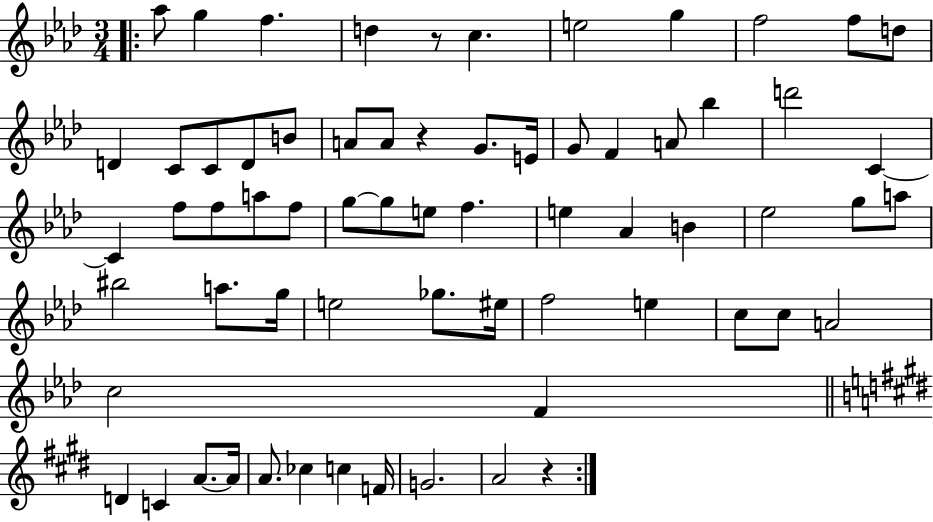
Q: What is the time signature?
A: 3/4